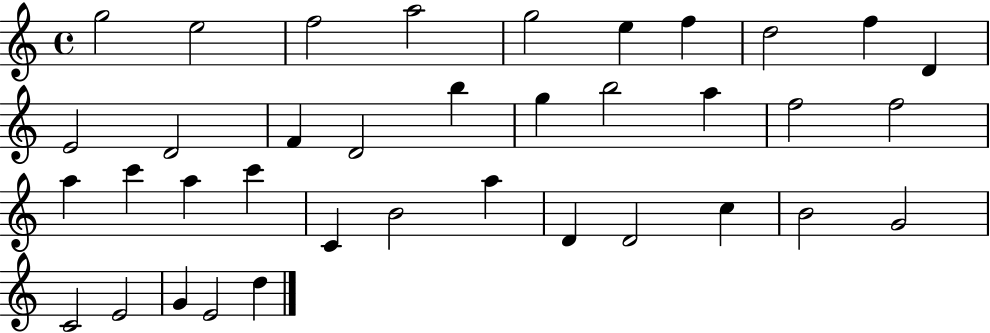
X:1
T:
M:C
L:1/8
K:C
g4 e4 | f4 a4 | g4 e2 f2 | d4 f2 D2 |
E4 D4 | F2 D4 b2 | g2 b4 a2 | f4 f4 |
a2 c'2 a2 c'2 | C2 B4 a2 | D2 D4 c2 | B4 G4 |
C4 E4 | G2 E4 d2 |]